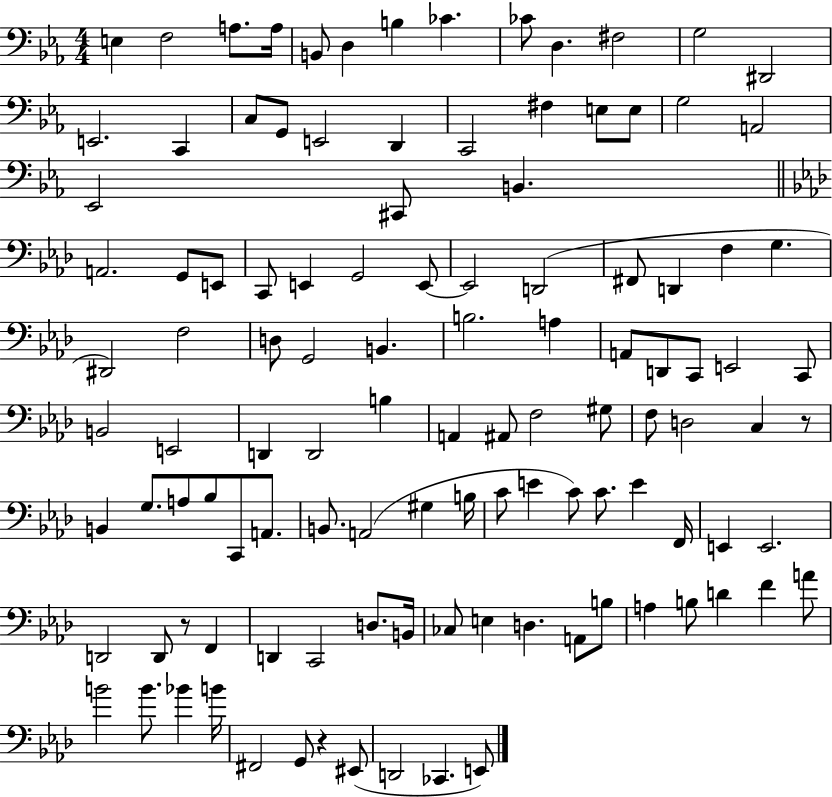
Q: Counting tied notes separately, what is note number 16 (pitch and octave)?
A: C3